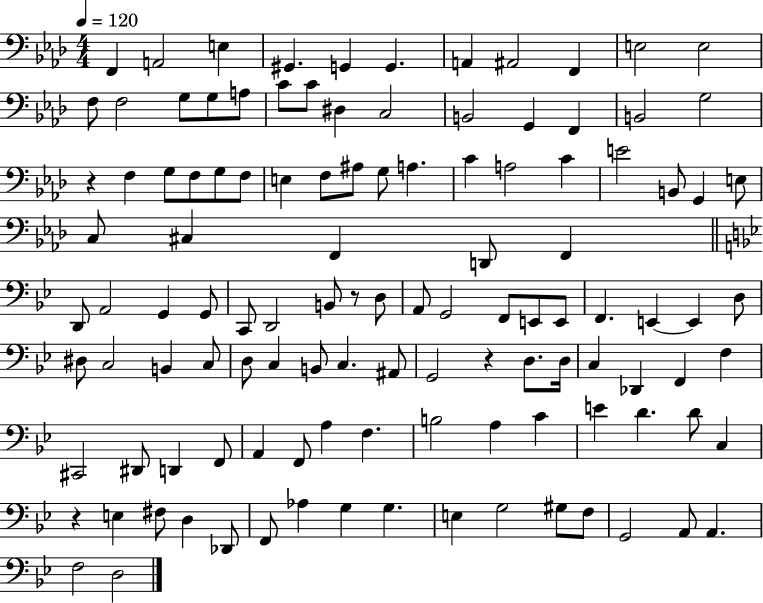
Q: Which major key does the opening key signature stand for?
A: Ab major